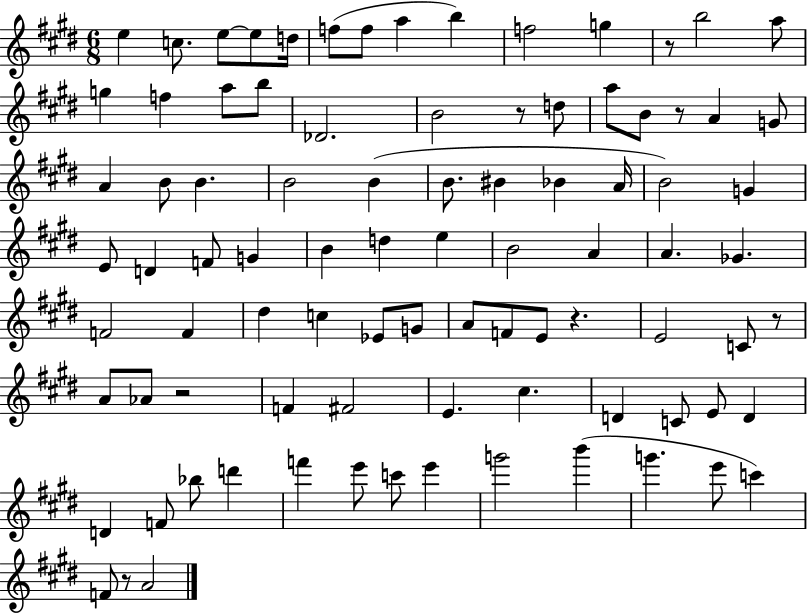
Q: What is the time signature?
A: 6/8